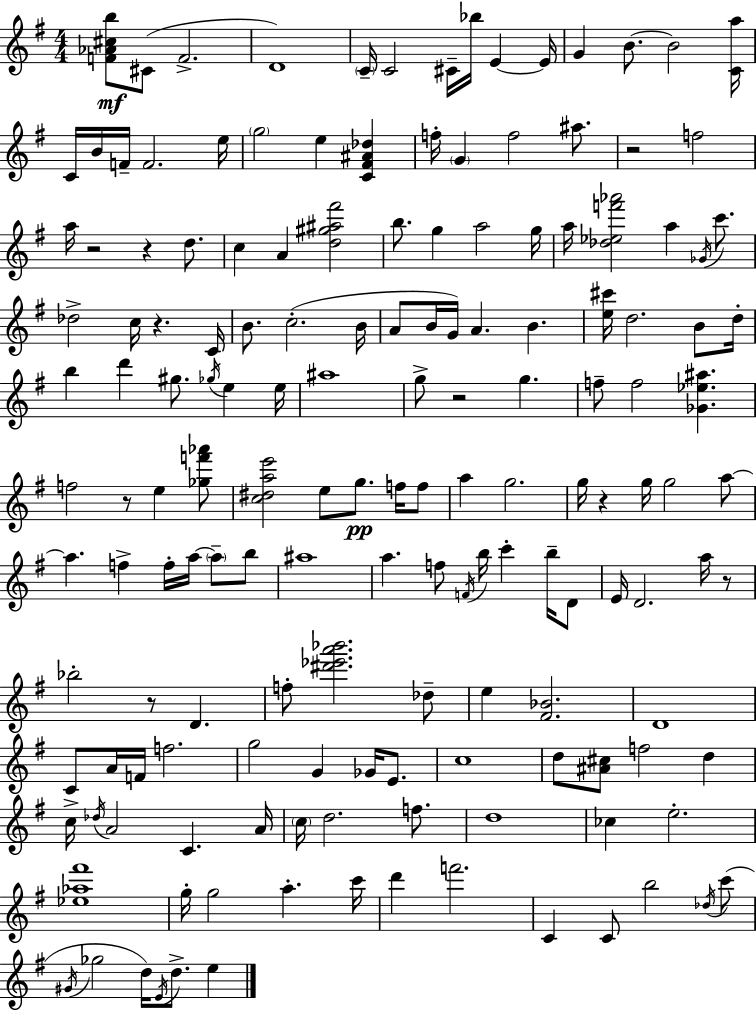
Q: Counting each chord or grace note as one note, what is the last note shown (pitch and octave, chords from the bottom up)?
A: E5